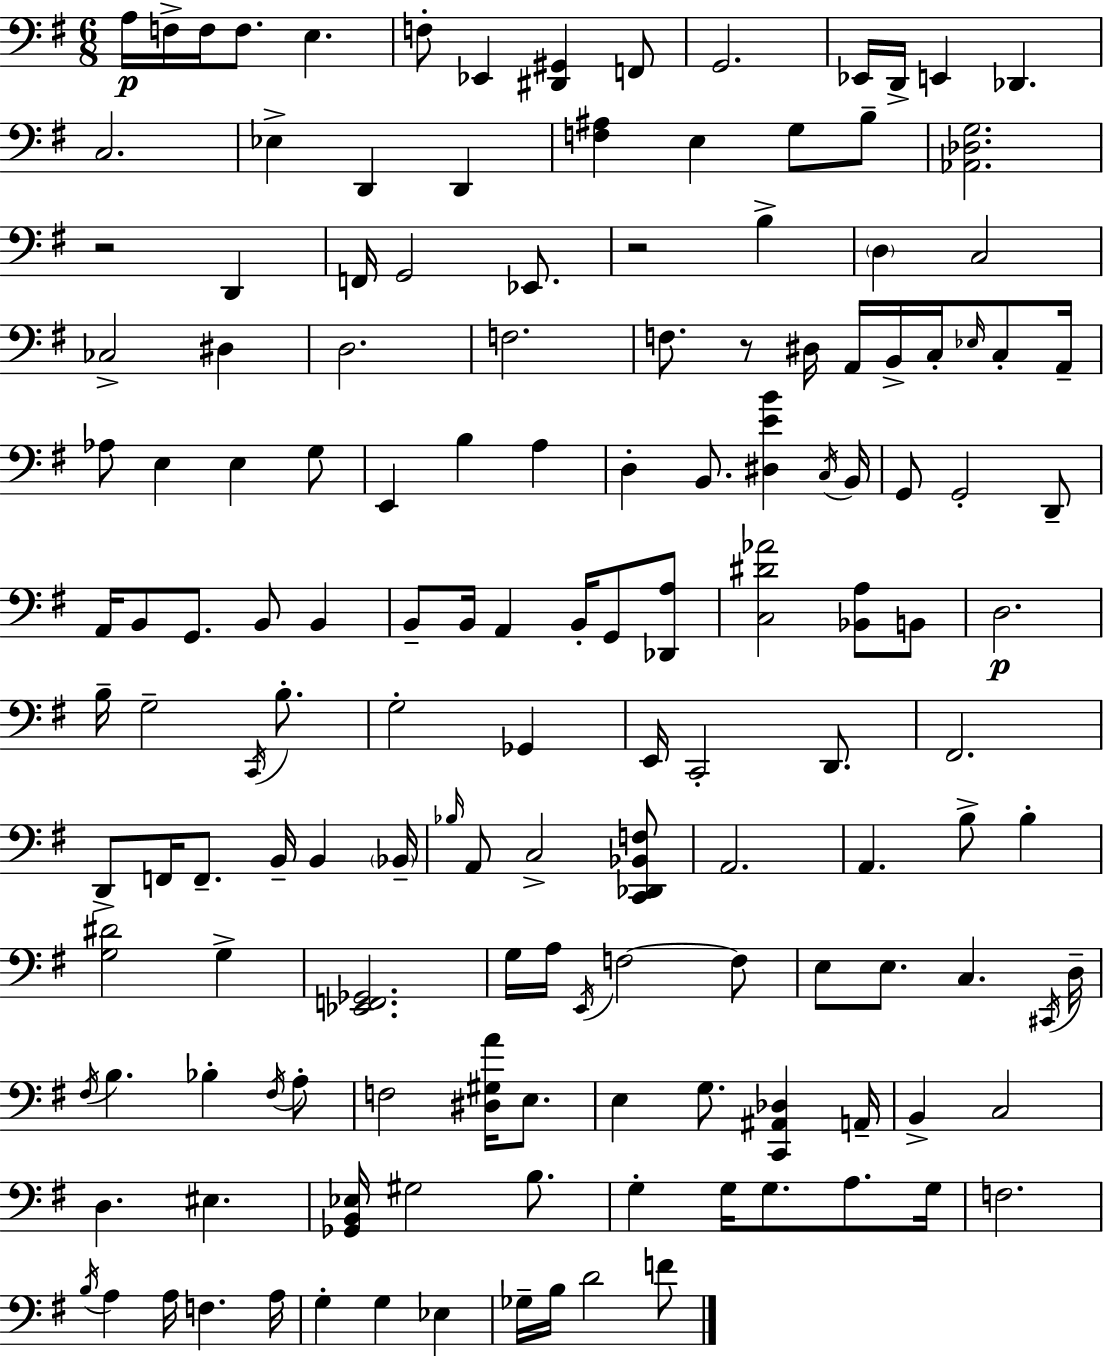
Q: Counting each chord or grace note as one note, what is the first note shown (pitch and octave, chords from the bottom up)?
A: A3